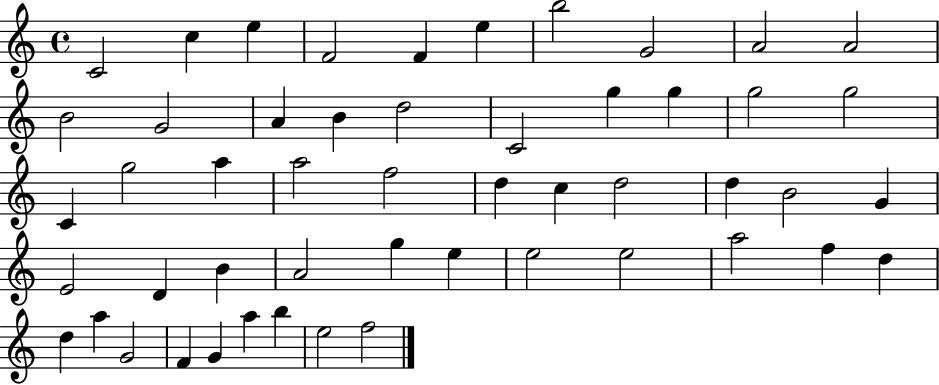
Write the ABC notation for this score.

X:1
T:
M:C
L:1/8
K:C
C4 c2 e2 | F4 F2 e2 | b4 G4 | A4 A4 |
B4 G4 | A2 B2 d4 | C4 g2 g2 | g4 g4 |
C2 g4 a2 | a4 f4 | d2 c2 d4 | d2 B4 G2 |
E4 D2 B2 | A4 g2 e2 | e4 e4 | a4 f2 d2 |
d2 a2 G4 | F2 G2 a2 b2 | e4 f4 |]